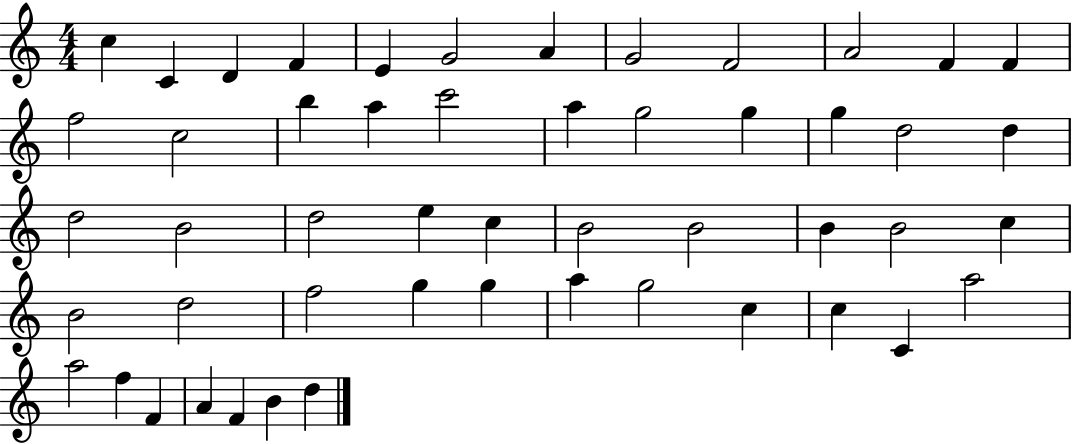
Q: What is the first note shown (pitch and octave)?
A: C5